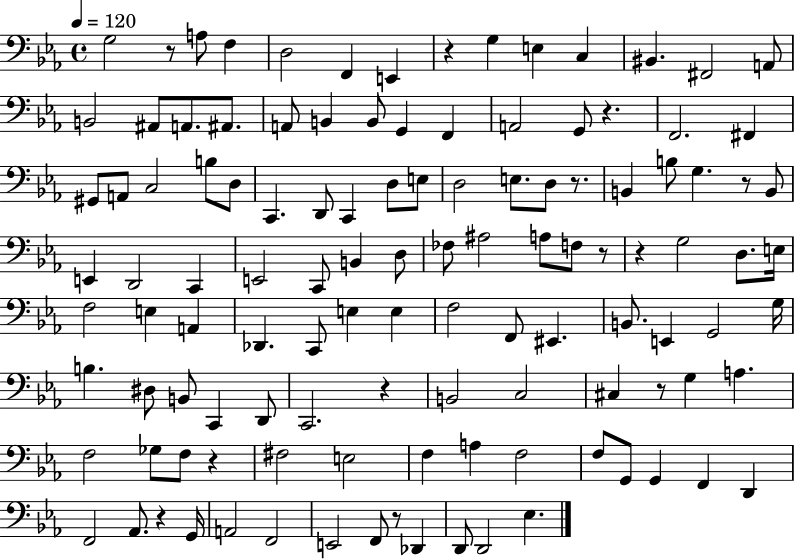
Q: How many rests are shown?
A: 12